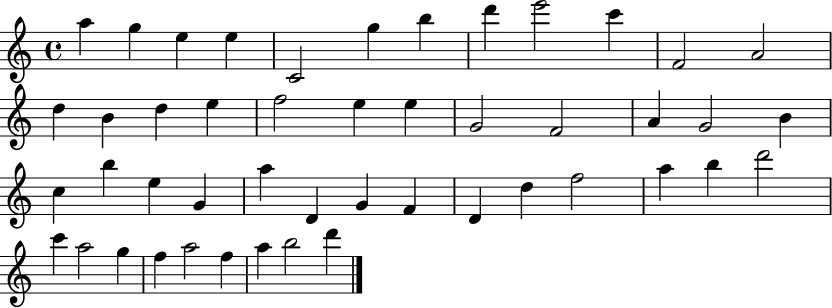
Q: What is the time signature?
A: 4/4